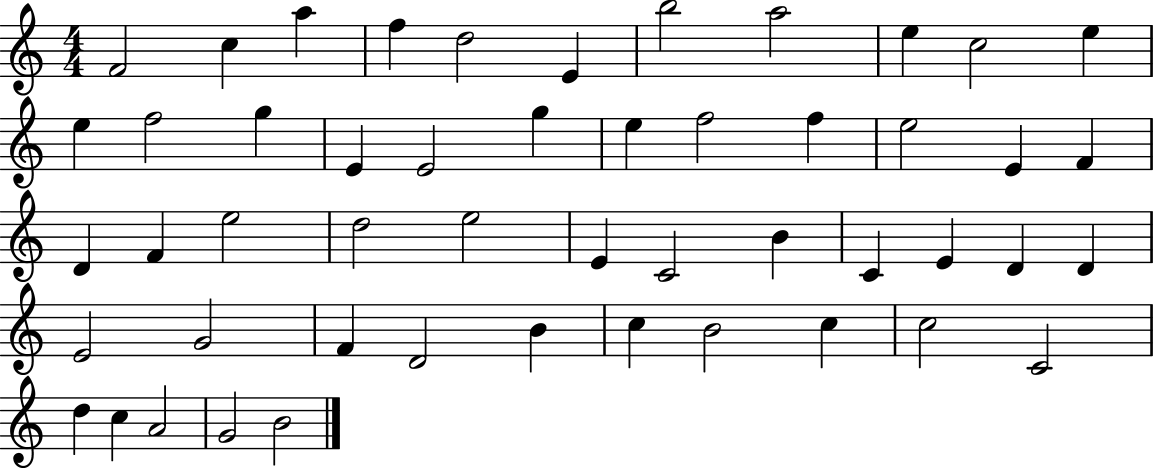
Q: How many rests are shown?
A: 0